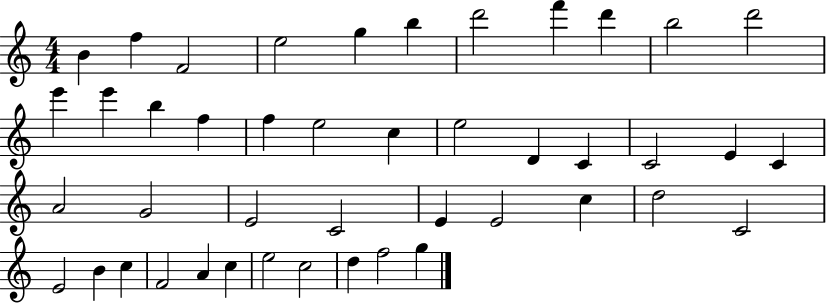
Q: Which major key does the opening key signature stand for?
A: C major